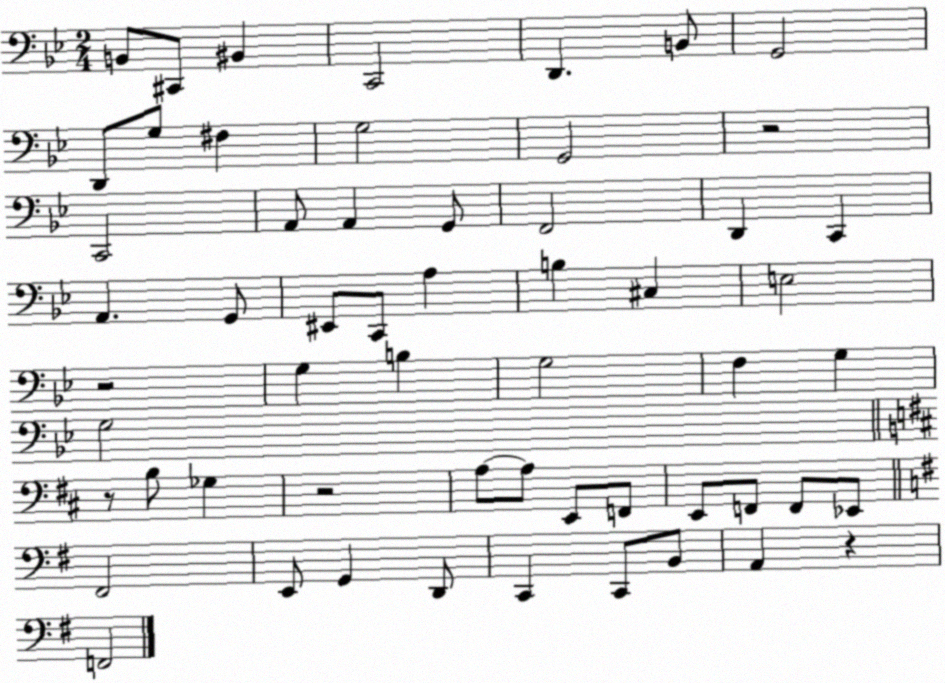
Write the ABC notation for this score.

X:1
T:
M:2/4
L:1/8
K:Bb clef=bass
=B,, ^C,, ^B,,2 | C,,4 | D,,3 =B,, | G,,4 |
D,, G, ^F,2 | G,4 | G,,4 | z4 |
C,,4 | A,, A,,2 G,, | F,,4 | D,,2 C,,2 |
A,,3 G,, | ^E,, C,, A,2 | =B,2 ^C,2 | =E,4 |
z4 | G,2 =B,2 | G,4 | F,2 G,2 |
G,4 ||
K:Bm clef=bass
z B, _G,2 | z4 | A,- A, E,, =F,, | E,, =F,, =F,, _E,, ||
K:G clef=bass
F,,4 | E,, G,,2 D,, | C,,2 C,, B,, | A,,2 z2 |
=F,,4 |]